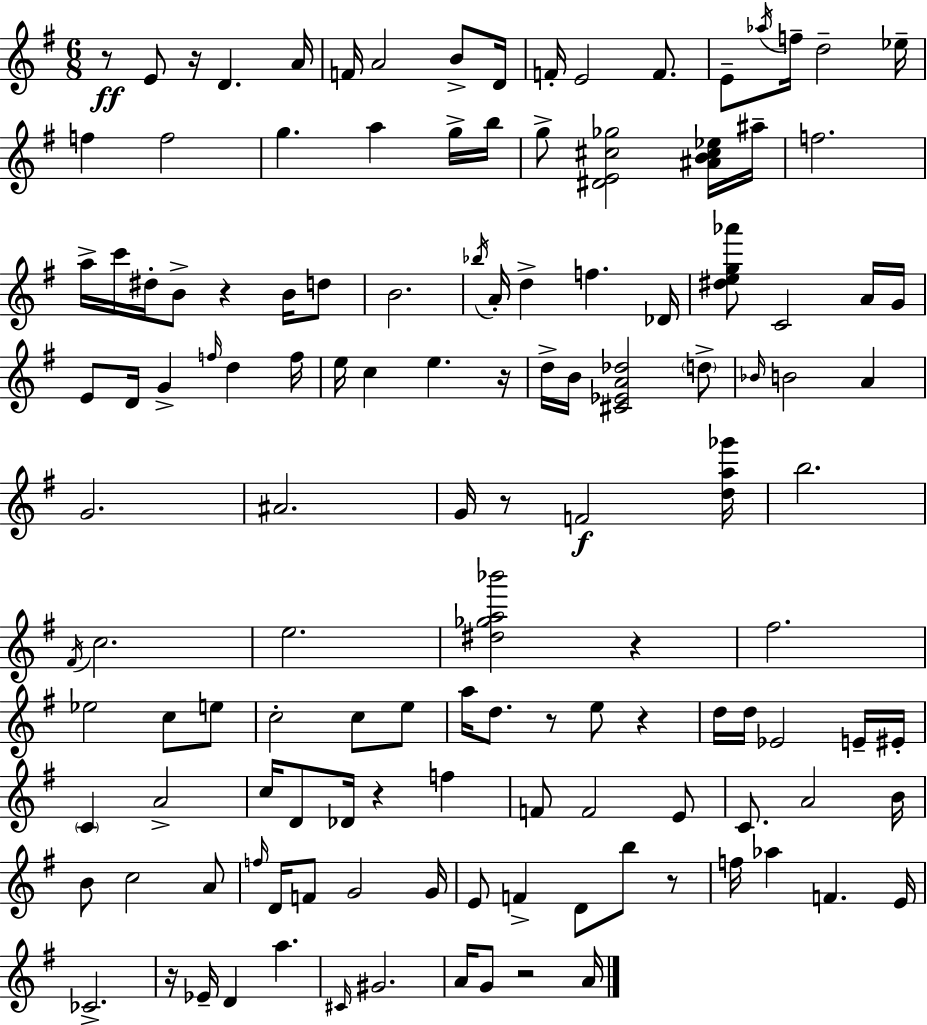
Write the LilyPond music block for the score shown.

{
  \clef treble
  \numericTimeSignature
  \time 6/8
  \key g \major
  r8\ff e'8 r16 d'4. a'16 | f'16 a'2 b'8-> d'16 | f'16-. e'2 f'8. | e'8-- \acciaccatura { aes''16 } f''16-- d''2-- ees''16-- | \break f''4 f''2 | g''4. a''4 g''16-> b''16 | g''8-> <dis' e' cis'' ges''>2 <ais' b' cis'' ees''>16 ais''16-- | f''2. | \break a''16-> c'''16 dis''16-. b'8-> r4 b'16 d''8 | b'2. | \acciaccatura { bes''16 } a'16-. d''4-> f''4. des'16 | <dis'' e'' g'' aes'''>8 c'2 a'16 g'16 | \break e'8 d'16 g'4-> \grace { f''16 } d''4 f''16 | e''16 c''4 e''4. r16 | d''16-> b'16 <cis' ees' a' des''>2 \parenthesize d''8-> | \grace { bes'16 } b'2 a'4 | \break g'2. | ais'2. | g'16 r8 f'2\f <d'' a'' ges'''>16 | b''2. | \break \acciaccatura { fis'16 } c''2. | e''2. | <dis'' ges'' a'' bes'''>2 r4 | fis''2. | \break ees''2 c''8 e''8 | c''2-. c''8 e''8 | a''16 d''8. r8 e''8 r4 | d''16 d''16 ees'2 e'16-- eis'16-. | \break \parenthesize c'4 a'2-> | c''16 d'8 des'16 r4 f''4 | f'8 f'2 e'8 | c'8. a'2 b'16 | \break b'8 c''2 a'8 | \grace { f''16 } d'16 f'8 g'2 g'16 | e'8 f'4-> d'8 b''8 r8 | f''16 aes''4 f'4. e'16 | \break ces'2.-> | r16 ees'16-- d'4 a''4. | \grace { cis'16 } gis'2. | a'16 g'8 r2 a'16 | \break \bar "|."
}